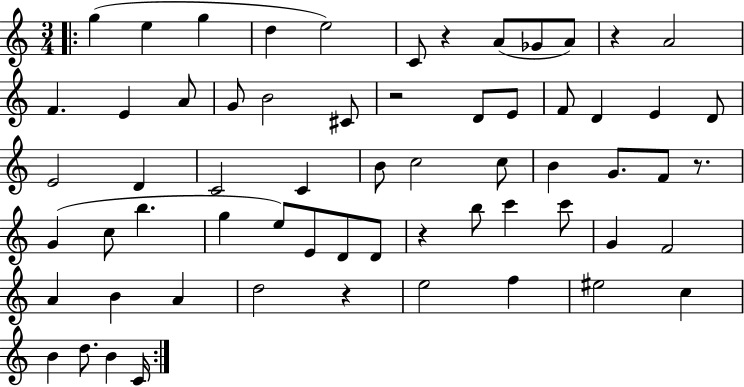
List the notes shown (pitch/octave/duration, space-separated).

G5/q E5/q G5/q D5/q E5/h C4/e R/q A4/e Gb4/e A4/e R/q A4/h F4/q. E4/q A4/e G4/e B4/h C#4/e R/h D4/e E4/e F4/e D4/q E4/q D4/e E4/h D4/q C4/h C4/q B4/e C5/h C5/e B4/q G4/e. F4/e R/e. G4/q C5/e B5/q. G5/q E5/e E4/e D4/e D4/e R/q B5/e C6/q C6/e G4/q F4/h A4/q B4/q A4/q D5/h R/q E5/h F5/q E#5/h C5/q B4/q D5/e. B4/q C4/s